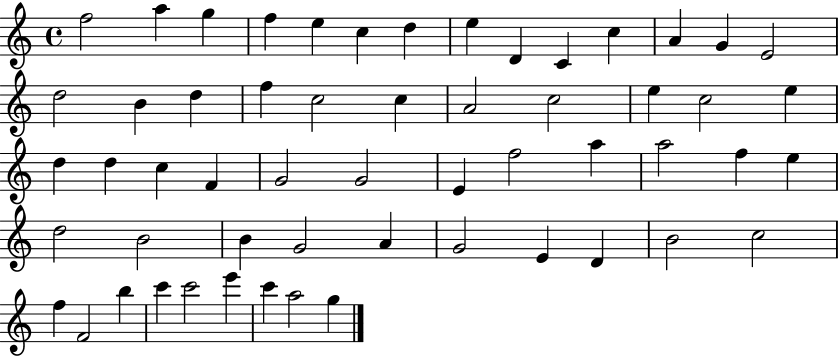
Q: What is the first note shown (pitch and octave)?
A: F5